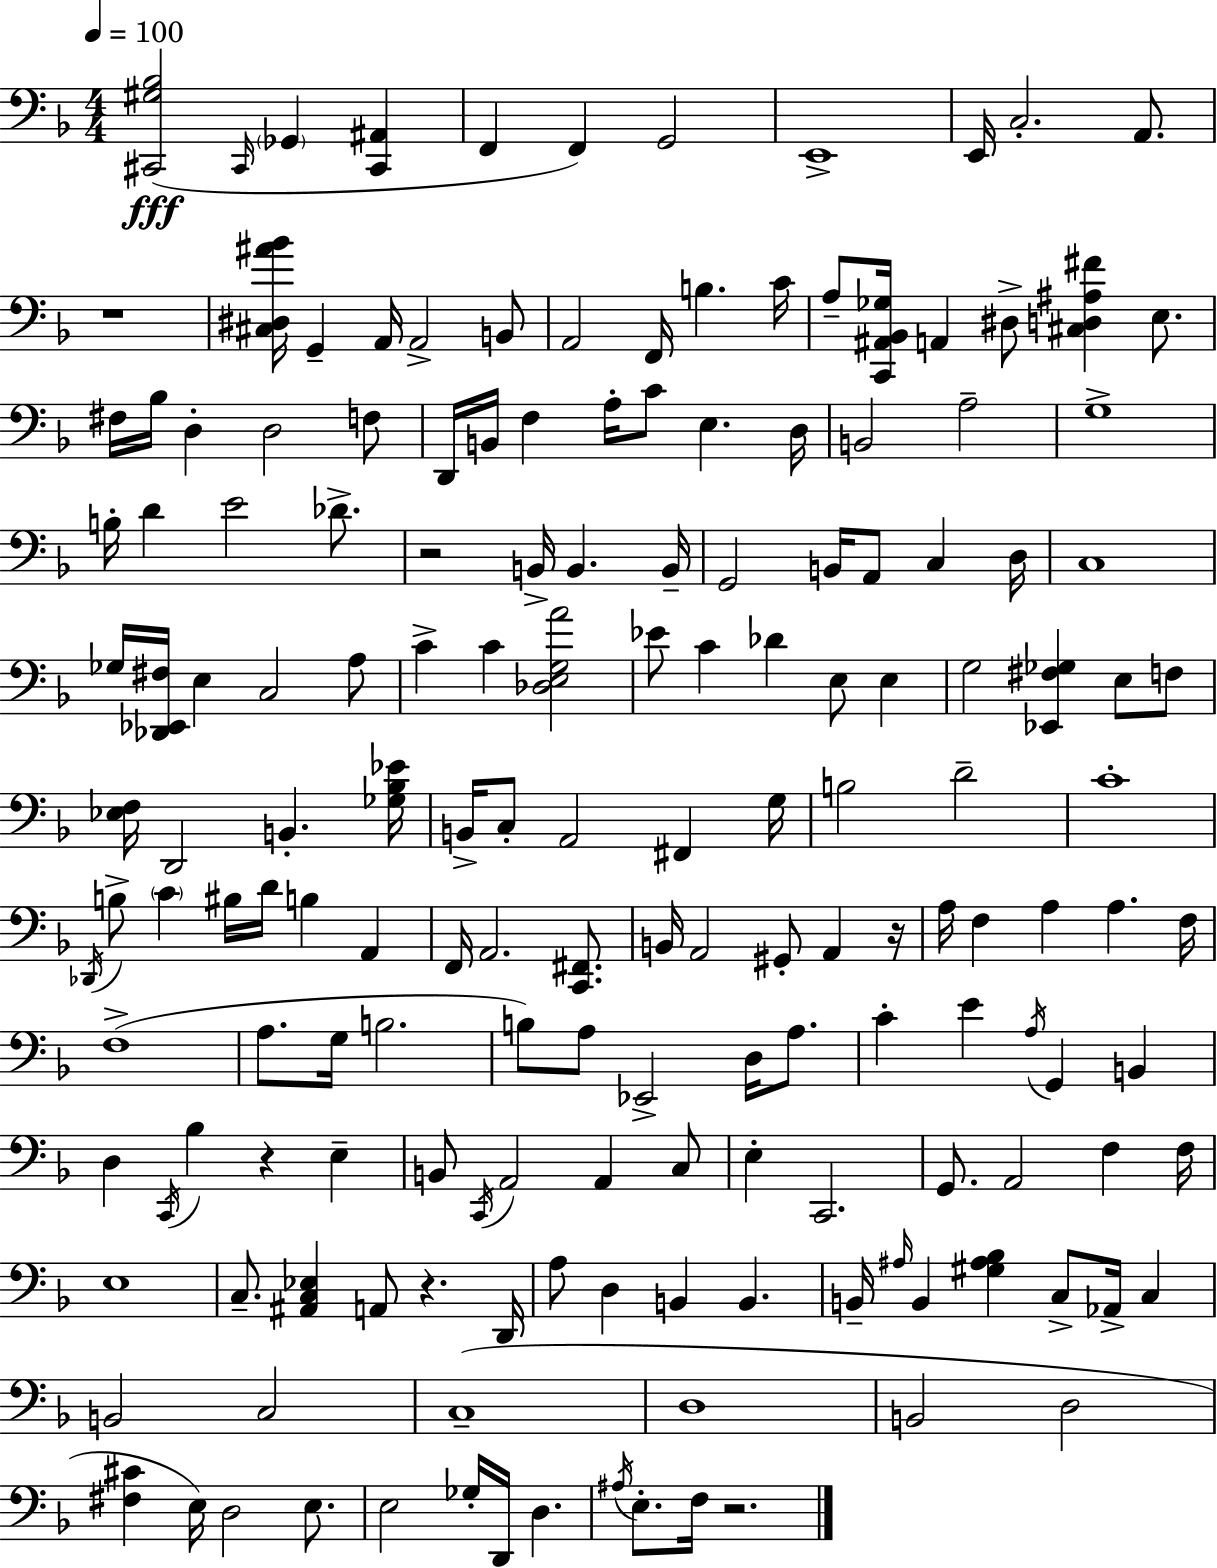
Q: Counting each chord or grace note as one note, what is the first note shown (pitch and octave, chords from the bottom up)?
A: [C#2,G#3,Bb3]